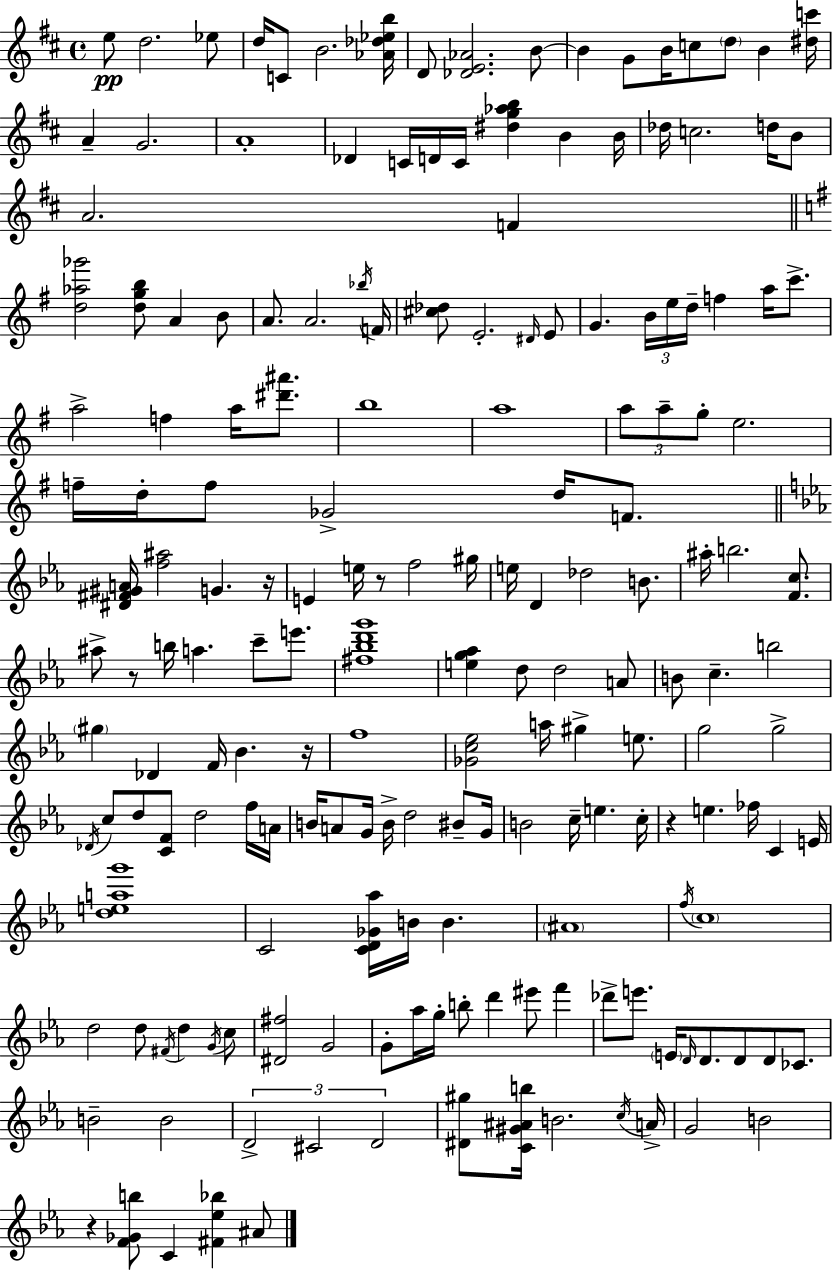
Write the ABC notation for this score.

X:1
T:
M:C
L:1/8
K:D
!pp!e d6 _e | d/2 =C B6 [_A_d_eb]/2 | D [_DE_A]6 B- | B2 G B/2 =c d B2 [^d=c']/2 |
!tenuto!A2 G6 | .A8 | _D2 =C/2 =D/2 =C/2 [^dg_ab]2 B2 B/2 | _d/2 =c6 =d/2 B |
A6 =F2 ||
K:Em
[d_a_g']4 [d=gb] =A2 B | A3/2 A6 {/_b/2} =F/2 | [^c_d] .E6 {^D/2} E | G3 (3B/2 e/2 !tenuto!d/2 =f2 a/2 !accent!c'3/2 |
!accent!a4 =f2 a/2 [^d'^a']3/2 | b8 | a8 | (3a !tenuto!a .g e6 |
!tenuto!=f/2 .d/2 =f !accent!_G4 d/2 =F3/2 ||
K:Eb
[^D^F^G=A]/2 [=f^a]4 =G3 z/2 | =E2 =e/2 z f4 ^g/2 | =e/2 D2 _d4 =B3/2 | .^a/2 =b6 [Fc]3/2 |
!accent!^a z =b/2 =a3 !tenuto!c' =e'3/2 | [^fbd'g']8 | [=ega]2 d d4 =A | =B !tenuto!c3 =b4 |
^g2 _D2 F/2 B3 z/2 | f8 | [_Gce]4 =a/2 !accent!^g2 =e3/2 | g4 !accent!g4 |
{/_D/2} c =d [CF] =d4 f/2 =A/2 | =B/2 =A G/2 !accent!=B/2 d4 !tenuto!^B G/2 | =B4 !tenuto!c/2 =e3 .c/2 | z2 =e3 _f/2 C2 =E/2 |
[d=e=ag']8 | C4 [CD_Ga]/2 =B/2 =B3 | ^A8 | {/f/2} c8 |
d4 d {/^F/2} d2 {/G/2} c | [^D^f]4 G4 | .G a/2 .g/2 .=b d'2 ^e' f'2 | !accent!_d' =e'3/2 =E/2 {=D/2} =D3/2 =D =D _C3/2 |
!tenuto!=B4 =B4 | (3!accent!D4 ^C4 D4 | [^D^g] [C^G^A=b]/2 =B6 {/c/2} !accent!=A/2 | G4 =B4 |
z2 [F_G=b] C2 [^Fe_b]2 ^A |]